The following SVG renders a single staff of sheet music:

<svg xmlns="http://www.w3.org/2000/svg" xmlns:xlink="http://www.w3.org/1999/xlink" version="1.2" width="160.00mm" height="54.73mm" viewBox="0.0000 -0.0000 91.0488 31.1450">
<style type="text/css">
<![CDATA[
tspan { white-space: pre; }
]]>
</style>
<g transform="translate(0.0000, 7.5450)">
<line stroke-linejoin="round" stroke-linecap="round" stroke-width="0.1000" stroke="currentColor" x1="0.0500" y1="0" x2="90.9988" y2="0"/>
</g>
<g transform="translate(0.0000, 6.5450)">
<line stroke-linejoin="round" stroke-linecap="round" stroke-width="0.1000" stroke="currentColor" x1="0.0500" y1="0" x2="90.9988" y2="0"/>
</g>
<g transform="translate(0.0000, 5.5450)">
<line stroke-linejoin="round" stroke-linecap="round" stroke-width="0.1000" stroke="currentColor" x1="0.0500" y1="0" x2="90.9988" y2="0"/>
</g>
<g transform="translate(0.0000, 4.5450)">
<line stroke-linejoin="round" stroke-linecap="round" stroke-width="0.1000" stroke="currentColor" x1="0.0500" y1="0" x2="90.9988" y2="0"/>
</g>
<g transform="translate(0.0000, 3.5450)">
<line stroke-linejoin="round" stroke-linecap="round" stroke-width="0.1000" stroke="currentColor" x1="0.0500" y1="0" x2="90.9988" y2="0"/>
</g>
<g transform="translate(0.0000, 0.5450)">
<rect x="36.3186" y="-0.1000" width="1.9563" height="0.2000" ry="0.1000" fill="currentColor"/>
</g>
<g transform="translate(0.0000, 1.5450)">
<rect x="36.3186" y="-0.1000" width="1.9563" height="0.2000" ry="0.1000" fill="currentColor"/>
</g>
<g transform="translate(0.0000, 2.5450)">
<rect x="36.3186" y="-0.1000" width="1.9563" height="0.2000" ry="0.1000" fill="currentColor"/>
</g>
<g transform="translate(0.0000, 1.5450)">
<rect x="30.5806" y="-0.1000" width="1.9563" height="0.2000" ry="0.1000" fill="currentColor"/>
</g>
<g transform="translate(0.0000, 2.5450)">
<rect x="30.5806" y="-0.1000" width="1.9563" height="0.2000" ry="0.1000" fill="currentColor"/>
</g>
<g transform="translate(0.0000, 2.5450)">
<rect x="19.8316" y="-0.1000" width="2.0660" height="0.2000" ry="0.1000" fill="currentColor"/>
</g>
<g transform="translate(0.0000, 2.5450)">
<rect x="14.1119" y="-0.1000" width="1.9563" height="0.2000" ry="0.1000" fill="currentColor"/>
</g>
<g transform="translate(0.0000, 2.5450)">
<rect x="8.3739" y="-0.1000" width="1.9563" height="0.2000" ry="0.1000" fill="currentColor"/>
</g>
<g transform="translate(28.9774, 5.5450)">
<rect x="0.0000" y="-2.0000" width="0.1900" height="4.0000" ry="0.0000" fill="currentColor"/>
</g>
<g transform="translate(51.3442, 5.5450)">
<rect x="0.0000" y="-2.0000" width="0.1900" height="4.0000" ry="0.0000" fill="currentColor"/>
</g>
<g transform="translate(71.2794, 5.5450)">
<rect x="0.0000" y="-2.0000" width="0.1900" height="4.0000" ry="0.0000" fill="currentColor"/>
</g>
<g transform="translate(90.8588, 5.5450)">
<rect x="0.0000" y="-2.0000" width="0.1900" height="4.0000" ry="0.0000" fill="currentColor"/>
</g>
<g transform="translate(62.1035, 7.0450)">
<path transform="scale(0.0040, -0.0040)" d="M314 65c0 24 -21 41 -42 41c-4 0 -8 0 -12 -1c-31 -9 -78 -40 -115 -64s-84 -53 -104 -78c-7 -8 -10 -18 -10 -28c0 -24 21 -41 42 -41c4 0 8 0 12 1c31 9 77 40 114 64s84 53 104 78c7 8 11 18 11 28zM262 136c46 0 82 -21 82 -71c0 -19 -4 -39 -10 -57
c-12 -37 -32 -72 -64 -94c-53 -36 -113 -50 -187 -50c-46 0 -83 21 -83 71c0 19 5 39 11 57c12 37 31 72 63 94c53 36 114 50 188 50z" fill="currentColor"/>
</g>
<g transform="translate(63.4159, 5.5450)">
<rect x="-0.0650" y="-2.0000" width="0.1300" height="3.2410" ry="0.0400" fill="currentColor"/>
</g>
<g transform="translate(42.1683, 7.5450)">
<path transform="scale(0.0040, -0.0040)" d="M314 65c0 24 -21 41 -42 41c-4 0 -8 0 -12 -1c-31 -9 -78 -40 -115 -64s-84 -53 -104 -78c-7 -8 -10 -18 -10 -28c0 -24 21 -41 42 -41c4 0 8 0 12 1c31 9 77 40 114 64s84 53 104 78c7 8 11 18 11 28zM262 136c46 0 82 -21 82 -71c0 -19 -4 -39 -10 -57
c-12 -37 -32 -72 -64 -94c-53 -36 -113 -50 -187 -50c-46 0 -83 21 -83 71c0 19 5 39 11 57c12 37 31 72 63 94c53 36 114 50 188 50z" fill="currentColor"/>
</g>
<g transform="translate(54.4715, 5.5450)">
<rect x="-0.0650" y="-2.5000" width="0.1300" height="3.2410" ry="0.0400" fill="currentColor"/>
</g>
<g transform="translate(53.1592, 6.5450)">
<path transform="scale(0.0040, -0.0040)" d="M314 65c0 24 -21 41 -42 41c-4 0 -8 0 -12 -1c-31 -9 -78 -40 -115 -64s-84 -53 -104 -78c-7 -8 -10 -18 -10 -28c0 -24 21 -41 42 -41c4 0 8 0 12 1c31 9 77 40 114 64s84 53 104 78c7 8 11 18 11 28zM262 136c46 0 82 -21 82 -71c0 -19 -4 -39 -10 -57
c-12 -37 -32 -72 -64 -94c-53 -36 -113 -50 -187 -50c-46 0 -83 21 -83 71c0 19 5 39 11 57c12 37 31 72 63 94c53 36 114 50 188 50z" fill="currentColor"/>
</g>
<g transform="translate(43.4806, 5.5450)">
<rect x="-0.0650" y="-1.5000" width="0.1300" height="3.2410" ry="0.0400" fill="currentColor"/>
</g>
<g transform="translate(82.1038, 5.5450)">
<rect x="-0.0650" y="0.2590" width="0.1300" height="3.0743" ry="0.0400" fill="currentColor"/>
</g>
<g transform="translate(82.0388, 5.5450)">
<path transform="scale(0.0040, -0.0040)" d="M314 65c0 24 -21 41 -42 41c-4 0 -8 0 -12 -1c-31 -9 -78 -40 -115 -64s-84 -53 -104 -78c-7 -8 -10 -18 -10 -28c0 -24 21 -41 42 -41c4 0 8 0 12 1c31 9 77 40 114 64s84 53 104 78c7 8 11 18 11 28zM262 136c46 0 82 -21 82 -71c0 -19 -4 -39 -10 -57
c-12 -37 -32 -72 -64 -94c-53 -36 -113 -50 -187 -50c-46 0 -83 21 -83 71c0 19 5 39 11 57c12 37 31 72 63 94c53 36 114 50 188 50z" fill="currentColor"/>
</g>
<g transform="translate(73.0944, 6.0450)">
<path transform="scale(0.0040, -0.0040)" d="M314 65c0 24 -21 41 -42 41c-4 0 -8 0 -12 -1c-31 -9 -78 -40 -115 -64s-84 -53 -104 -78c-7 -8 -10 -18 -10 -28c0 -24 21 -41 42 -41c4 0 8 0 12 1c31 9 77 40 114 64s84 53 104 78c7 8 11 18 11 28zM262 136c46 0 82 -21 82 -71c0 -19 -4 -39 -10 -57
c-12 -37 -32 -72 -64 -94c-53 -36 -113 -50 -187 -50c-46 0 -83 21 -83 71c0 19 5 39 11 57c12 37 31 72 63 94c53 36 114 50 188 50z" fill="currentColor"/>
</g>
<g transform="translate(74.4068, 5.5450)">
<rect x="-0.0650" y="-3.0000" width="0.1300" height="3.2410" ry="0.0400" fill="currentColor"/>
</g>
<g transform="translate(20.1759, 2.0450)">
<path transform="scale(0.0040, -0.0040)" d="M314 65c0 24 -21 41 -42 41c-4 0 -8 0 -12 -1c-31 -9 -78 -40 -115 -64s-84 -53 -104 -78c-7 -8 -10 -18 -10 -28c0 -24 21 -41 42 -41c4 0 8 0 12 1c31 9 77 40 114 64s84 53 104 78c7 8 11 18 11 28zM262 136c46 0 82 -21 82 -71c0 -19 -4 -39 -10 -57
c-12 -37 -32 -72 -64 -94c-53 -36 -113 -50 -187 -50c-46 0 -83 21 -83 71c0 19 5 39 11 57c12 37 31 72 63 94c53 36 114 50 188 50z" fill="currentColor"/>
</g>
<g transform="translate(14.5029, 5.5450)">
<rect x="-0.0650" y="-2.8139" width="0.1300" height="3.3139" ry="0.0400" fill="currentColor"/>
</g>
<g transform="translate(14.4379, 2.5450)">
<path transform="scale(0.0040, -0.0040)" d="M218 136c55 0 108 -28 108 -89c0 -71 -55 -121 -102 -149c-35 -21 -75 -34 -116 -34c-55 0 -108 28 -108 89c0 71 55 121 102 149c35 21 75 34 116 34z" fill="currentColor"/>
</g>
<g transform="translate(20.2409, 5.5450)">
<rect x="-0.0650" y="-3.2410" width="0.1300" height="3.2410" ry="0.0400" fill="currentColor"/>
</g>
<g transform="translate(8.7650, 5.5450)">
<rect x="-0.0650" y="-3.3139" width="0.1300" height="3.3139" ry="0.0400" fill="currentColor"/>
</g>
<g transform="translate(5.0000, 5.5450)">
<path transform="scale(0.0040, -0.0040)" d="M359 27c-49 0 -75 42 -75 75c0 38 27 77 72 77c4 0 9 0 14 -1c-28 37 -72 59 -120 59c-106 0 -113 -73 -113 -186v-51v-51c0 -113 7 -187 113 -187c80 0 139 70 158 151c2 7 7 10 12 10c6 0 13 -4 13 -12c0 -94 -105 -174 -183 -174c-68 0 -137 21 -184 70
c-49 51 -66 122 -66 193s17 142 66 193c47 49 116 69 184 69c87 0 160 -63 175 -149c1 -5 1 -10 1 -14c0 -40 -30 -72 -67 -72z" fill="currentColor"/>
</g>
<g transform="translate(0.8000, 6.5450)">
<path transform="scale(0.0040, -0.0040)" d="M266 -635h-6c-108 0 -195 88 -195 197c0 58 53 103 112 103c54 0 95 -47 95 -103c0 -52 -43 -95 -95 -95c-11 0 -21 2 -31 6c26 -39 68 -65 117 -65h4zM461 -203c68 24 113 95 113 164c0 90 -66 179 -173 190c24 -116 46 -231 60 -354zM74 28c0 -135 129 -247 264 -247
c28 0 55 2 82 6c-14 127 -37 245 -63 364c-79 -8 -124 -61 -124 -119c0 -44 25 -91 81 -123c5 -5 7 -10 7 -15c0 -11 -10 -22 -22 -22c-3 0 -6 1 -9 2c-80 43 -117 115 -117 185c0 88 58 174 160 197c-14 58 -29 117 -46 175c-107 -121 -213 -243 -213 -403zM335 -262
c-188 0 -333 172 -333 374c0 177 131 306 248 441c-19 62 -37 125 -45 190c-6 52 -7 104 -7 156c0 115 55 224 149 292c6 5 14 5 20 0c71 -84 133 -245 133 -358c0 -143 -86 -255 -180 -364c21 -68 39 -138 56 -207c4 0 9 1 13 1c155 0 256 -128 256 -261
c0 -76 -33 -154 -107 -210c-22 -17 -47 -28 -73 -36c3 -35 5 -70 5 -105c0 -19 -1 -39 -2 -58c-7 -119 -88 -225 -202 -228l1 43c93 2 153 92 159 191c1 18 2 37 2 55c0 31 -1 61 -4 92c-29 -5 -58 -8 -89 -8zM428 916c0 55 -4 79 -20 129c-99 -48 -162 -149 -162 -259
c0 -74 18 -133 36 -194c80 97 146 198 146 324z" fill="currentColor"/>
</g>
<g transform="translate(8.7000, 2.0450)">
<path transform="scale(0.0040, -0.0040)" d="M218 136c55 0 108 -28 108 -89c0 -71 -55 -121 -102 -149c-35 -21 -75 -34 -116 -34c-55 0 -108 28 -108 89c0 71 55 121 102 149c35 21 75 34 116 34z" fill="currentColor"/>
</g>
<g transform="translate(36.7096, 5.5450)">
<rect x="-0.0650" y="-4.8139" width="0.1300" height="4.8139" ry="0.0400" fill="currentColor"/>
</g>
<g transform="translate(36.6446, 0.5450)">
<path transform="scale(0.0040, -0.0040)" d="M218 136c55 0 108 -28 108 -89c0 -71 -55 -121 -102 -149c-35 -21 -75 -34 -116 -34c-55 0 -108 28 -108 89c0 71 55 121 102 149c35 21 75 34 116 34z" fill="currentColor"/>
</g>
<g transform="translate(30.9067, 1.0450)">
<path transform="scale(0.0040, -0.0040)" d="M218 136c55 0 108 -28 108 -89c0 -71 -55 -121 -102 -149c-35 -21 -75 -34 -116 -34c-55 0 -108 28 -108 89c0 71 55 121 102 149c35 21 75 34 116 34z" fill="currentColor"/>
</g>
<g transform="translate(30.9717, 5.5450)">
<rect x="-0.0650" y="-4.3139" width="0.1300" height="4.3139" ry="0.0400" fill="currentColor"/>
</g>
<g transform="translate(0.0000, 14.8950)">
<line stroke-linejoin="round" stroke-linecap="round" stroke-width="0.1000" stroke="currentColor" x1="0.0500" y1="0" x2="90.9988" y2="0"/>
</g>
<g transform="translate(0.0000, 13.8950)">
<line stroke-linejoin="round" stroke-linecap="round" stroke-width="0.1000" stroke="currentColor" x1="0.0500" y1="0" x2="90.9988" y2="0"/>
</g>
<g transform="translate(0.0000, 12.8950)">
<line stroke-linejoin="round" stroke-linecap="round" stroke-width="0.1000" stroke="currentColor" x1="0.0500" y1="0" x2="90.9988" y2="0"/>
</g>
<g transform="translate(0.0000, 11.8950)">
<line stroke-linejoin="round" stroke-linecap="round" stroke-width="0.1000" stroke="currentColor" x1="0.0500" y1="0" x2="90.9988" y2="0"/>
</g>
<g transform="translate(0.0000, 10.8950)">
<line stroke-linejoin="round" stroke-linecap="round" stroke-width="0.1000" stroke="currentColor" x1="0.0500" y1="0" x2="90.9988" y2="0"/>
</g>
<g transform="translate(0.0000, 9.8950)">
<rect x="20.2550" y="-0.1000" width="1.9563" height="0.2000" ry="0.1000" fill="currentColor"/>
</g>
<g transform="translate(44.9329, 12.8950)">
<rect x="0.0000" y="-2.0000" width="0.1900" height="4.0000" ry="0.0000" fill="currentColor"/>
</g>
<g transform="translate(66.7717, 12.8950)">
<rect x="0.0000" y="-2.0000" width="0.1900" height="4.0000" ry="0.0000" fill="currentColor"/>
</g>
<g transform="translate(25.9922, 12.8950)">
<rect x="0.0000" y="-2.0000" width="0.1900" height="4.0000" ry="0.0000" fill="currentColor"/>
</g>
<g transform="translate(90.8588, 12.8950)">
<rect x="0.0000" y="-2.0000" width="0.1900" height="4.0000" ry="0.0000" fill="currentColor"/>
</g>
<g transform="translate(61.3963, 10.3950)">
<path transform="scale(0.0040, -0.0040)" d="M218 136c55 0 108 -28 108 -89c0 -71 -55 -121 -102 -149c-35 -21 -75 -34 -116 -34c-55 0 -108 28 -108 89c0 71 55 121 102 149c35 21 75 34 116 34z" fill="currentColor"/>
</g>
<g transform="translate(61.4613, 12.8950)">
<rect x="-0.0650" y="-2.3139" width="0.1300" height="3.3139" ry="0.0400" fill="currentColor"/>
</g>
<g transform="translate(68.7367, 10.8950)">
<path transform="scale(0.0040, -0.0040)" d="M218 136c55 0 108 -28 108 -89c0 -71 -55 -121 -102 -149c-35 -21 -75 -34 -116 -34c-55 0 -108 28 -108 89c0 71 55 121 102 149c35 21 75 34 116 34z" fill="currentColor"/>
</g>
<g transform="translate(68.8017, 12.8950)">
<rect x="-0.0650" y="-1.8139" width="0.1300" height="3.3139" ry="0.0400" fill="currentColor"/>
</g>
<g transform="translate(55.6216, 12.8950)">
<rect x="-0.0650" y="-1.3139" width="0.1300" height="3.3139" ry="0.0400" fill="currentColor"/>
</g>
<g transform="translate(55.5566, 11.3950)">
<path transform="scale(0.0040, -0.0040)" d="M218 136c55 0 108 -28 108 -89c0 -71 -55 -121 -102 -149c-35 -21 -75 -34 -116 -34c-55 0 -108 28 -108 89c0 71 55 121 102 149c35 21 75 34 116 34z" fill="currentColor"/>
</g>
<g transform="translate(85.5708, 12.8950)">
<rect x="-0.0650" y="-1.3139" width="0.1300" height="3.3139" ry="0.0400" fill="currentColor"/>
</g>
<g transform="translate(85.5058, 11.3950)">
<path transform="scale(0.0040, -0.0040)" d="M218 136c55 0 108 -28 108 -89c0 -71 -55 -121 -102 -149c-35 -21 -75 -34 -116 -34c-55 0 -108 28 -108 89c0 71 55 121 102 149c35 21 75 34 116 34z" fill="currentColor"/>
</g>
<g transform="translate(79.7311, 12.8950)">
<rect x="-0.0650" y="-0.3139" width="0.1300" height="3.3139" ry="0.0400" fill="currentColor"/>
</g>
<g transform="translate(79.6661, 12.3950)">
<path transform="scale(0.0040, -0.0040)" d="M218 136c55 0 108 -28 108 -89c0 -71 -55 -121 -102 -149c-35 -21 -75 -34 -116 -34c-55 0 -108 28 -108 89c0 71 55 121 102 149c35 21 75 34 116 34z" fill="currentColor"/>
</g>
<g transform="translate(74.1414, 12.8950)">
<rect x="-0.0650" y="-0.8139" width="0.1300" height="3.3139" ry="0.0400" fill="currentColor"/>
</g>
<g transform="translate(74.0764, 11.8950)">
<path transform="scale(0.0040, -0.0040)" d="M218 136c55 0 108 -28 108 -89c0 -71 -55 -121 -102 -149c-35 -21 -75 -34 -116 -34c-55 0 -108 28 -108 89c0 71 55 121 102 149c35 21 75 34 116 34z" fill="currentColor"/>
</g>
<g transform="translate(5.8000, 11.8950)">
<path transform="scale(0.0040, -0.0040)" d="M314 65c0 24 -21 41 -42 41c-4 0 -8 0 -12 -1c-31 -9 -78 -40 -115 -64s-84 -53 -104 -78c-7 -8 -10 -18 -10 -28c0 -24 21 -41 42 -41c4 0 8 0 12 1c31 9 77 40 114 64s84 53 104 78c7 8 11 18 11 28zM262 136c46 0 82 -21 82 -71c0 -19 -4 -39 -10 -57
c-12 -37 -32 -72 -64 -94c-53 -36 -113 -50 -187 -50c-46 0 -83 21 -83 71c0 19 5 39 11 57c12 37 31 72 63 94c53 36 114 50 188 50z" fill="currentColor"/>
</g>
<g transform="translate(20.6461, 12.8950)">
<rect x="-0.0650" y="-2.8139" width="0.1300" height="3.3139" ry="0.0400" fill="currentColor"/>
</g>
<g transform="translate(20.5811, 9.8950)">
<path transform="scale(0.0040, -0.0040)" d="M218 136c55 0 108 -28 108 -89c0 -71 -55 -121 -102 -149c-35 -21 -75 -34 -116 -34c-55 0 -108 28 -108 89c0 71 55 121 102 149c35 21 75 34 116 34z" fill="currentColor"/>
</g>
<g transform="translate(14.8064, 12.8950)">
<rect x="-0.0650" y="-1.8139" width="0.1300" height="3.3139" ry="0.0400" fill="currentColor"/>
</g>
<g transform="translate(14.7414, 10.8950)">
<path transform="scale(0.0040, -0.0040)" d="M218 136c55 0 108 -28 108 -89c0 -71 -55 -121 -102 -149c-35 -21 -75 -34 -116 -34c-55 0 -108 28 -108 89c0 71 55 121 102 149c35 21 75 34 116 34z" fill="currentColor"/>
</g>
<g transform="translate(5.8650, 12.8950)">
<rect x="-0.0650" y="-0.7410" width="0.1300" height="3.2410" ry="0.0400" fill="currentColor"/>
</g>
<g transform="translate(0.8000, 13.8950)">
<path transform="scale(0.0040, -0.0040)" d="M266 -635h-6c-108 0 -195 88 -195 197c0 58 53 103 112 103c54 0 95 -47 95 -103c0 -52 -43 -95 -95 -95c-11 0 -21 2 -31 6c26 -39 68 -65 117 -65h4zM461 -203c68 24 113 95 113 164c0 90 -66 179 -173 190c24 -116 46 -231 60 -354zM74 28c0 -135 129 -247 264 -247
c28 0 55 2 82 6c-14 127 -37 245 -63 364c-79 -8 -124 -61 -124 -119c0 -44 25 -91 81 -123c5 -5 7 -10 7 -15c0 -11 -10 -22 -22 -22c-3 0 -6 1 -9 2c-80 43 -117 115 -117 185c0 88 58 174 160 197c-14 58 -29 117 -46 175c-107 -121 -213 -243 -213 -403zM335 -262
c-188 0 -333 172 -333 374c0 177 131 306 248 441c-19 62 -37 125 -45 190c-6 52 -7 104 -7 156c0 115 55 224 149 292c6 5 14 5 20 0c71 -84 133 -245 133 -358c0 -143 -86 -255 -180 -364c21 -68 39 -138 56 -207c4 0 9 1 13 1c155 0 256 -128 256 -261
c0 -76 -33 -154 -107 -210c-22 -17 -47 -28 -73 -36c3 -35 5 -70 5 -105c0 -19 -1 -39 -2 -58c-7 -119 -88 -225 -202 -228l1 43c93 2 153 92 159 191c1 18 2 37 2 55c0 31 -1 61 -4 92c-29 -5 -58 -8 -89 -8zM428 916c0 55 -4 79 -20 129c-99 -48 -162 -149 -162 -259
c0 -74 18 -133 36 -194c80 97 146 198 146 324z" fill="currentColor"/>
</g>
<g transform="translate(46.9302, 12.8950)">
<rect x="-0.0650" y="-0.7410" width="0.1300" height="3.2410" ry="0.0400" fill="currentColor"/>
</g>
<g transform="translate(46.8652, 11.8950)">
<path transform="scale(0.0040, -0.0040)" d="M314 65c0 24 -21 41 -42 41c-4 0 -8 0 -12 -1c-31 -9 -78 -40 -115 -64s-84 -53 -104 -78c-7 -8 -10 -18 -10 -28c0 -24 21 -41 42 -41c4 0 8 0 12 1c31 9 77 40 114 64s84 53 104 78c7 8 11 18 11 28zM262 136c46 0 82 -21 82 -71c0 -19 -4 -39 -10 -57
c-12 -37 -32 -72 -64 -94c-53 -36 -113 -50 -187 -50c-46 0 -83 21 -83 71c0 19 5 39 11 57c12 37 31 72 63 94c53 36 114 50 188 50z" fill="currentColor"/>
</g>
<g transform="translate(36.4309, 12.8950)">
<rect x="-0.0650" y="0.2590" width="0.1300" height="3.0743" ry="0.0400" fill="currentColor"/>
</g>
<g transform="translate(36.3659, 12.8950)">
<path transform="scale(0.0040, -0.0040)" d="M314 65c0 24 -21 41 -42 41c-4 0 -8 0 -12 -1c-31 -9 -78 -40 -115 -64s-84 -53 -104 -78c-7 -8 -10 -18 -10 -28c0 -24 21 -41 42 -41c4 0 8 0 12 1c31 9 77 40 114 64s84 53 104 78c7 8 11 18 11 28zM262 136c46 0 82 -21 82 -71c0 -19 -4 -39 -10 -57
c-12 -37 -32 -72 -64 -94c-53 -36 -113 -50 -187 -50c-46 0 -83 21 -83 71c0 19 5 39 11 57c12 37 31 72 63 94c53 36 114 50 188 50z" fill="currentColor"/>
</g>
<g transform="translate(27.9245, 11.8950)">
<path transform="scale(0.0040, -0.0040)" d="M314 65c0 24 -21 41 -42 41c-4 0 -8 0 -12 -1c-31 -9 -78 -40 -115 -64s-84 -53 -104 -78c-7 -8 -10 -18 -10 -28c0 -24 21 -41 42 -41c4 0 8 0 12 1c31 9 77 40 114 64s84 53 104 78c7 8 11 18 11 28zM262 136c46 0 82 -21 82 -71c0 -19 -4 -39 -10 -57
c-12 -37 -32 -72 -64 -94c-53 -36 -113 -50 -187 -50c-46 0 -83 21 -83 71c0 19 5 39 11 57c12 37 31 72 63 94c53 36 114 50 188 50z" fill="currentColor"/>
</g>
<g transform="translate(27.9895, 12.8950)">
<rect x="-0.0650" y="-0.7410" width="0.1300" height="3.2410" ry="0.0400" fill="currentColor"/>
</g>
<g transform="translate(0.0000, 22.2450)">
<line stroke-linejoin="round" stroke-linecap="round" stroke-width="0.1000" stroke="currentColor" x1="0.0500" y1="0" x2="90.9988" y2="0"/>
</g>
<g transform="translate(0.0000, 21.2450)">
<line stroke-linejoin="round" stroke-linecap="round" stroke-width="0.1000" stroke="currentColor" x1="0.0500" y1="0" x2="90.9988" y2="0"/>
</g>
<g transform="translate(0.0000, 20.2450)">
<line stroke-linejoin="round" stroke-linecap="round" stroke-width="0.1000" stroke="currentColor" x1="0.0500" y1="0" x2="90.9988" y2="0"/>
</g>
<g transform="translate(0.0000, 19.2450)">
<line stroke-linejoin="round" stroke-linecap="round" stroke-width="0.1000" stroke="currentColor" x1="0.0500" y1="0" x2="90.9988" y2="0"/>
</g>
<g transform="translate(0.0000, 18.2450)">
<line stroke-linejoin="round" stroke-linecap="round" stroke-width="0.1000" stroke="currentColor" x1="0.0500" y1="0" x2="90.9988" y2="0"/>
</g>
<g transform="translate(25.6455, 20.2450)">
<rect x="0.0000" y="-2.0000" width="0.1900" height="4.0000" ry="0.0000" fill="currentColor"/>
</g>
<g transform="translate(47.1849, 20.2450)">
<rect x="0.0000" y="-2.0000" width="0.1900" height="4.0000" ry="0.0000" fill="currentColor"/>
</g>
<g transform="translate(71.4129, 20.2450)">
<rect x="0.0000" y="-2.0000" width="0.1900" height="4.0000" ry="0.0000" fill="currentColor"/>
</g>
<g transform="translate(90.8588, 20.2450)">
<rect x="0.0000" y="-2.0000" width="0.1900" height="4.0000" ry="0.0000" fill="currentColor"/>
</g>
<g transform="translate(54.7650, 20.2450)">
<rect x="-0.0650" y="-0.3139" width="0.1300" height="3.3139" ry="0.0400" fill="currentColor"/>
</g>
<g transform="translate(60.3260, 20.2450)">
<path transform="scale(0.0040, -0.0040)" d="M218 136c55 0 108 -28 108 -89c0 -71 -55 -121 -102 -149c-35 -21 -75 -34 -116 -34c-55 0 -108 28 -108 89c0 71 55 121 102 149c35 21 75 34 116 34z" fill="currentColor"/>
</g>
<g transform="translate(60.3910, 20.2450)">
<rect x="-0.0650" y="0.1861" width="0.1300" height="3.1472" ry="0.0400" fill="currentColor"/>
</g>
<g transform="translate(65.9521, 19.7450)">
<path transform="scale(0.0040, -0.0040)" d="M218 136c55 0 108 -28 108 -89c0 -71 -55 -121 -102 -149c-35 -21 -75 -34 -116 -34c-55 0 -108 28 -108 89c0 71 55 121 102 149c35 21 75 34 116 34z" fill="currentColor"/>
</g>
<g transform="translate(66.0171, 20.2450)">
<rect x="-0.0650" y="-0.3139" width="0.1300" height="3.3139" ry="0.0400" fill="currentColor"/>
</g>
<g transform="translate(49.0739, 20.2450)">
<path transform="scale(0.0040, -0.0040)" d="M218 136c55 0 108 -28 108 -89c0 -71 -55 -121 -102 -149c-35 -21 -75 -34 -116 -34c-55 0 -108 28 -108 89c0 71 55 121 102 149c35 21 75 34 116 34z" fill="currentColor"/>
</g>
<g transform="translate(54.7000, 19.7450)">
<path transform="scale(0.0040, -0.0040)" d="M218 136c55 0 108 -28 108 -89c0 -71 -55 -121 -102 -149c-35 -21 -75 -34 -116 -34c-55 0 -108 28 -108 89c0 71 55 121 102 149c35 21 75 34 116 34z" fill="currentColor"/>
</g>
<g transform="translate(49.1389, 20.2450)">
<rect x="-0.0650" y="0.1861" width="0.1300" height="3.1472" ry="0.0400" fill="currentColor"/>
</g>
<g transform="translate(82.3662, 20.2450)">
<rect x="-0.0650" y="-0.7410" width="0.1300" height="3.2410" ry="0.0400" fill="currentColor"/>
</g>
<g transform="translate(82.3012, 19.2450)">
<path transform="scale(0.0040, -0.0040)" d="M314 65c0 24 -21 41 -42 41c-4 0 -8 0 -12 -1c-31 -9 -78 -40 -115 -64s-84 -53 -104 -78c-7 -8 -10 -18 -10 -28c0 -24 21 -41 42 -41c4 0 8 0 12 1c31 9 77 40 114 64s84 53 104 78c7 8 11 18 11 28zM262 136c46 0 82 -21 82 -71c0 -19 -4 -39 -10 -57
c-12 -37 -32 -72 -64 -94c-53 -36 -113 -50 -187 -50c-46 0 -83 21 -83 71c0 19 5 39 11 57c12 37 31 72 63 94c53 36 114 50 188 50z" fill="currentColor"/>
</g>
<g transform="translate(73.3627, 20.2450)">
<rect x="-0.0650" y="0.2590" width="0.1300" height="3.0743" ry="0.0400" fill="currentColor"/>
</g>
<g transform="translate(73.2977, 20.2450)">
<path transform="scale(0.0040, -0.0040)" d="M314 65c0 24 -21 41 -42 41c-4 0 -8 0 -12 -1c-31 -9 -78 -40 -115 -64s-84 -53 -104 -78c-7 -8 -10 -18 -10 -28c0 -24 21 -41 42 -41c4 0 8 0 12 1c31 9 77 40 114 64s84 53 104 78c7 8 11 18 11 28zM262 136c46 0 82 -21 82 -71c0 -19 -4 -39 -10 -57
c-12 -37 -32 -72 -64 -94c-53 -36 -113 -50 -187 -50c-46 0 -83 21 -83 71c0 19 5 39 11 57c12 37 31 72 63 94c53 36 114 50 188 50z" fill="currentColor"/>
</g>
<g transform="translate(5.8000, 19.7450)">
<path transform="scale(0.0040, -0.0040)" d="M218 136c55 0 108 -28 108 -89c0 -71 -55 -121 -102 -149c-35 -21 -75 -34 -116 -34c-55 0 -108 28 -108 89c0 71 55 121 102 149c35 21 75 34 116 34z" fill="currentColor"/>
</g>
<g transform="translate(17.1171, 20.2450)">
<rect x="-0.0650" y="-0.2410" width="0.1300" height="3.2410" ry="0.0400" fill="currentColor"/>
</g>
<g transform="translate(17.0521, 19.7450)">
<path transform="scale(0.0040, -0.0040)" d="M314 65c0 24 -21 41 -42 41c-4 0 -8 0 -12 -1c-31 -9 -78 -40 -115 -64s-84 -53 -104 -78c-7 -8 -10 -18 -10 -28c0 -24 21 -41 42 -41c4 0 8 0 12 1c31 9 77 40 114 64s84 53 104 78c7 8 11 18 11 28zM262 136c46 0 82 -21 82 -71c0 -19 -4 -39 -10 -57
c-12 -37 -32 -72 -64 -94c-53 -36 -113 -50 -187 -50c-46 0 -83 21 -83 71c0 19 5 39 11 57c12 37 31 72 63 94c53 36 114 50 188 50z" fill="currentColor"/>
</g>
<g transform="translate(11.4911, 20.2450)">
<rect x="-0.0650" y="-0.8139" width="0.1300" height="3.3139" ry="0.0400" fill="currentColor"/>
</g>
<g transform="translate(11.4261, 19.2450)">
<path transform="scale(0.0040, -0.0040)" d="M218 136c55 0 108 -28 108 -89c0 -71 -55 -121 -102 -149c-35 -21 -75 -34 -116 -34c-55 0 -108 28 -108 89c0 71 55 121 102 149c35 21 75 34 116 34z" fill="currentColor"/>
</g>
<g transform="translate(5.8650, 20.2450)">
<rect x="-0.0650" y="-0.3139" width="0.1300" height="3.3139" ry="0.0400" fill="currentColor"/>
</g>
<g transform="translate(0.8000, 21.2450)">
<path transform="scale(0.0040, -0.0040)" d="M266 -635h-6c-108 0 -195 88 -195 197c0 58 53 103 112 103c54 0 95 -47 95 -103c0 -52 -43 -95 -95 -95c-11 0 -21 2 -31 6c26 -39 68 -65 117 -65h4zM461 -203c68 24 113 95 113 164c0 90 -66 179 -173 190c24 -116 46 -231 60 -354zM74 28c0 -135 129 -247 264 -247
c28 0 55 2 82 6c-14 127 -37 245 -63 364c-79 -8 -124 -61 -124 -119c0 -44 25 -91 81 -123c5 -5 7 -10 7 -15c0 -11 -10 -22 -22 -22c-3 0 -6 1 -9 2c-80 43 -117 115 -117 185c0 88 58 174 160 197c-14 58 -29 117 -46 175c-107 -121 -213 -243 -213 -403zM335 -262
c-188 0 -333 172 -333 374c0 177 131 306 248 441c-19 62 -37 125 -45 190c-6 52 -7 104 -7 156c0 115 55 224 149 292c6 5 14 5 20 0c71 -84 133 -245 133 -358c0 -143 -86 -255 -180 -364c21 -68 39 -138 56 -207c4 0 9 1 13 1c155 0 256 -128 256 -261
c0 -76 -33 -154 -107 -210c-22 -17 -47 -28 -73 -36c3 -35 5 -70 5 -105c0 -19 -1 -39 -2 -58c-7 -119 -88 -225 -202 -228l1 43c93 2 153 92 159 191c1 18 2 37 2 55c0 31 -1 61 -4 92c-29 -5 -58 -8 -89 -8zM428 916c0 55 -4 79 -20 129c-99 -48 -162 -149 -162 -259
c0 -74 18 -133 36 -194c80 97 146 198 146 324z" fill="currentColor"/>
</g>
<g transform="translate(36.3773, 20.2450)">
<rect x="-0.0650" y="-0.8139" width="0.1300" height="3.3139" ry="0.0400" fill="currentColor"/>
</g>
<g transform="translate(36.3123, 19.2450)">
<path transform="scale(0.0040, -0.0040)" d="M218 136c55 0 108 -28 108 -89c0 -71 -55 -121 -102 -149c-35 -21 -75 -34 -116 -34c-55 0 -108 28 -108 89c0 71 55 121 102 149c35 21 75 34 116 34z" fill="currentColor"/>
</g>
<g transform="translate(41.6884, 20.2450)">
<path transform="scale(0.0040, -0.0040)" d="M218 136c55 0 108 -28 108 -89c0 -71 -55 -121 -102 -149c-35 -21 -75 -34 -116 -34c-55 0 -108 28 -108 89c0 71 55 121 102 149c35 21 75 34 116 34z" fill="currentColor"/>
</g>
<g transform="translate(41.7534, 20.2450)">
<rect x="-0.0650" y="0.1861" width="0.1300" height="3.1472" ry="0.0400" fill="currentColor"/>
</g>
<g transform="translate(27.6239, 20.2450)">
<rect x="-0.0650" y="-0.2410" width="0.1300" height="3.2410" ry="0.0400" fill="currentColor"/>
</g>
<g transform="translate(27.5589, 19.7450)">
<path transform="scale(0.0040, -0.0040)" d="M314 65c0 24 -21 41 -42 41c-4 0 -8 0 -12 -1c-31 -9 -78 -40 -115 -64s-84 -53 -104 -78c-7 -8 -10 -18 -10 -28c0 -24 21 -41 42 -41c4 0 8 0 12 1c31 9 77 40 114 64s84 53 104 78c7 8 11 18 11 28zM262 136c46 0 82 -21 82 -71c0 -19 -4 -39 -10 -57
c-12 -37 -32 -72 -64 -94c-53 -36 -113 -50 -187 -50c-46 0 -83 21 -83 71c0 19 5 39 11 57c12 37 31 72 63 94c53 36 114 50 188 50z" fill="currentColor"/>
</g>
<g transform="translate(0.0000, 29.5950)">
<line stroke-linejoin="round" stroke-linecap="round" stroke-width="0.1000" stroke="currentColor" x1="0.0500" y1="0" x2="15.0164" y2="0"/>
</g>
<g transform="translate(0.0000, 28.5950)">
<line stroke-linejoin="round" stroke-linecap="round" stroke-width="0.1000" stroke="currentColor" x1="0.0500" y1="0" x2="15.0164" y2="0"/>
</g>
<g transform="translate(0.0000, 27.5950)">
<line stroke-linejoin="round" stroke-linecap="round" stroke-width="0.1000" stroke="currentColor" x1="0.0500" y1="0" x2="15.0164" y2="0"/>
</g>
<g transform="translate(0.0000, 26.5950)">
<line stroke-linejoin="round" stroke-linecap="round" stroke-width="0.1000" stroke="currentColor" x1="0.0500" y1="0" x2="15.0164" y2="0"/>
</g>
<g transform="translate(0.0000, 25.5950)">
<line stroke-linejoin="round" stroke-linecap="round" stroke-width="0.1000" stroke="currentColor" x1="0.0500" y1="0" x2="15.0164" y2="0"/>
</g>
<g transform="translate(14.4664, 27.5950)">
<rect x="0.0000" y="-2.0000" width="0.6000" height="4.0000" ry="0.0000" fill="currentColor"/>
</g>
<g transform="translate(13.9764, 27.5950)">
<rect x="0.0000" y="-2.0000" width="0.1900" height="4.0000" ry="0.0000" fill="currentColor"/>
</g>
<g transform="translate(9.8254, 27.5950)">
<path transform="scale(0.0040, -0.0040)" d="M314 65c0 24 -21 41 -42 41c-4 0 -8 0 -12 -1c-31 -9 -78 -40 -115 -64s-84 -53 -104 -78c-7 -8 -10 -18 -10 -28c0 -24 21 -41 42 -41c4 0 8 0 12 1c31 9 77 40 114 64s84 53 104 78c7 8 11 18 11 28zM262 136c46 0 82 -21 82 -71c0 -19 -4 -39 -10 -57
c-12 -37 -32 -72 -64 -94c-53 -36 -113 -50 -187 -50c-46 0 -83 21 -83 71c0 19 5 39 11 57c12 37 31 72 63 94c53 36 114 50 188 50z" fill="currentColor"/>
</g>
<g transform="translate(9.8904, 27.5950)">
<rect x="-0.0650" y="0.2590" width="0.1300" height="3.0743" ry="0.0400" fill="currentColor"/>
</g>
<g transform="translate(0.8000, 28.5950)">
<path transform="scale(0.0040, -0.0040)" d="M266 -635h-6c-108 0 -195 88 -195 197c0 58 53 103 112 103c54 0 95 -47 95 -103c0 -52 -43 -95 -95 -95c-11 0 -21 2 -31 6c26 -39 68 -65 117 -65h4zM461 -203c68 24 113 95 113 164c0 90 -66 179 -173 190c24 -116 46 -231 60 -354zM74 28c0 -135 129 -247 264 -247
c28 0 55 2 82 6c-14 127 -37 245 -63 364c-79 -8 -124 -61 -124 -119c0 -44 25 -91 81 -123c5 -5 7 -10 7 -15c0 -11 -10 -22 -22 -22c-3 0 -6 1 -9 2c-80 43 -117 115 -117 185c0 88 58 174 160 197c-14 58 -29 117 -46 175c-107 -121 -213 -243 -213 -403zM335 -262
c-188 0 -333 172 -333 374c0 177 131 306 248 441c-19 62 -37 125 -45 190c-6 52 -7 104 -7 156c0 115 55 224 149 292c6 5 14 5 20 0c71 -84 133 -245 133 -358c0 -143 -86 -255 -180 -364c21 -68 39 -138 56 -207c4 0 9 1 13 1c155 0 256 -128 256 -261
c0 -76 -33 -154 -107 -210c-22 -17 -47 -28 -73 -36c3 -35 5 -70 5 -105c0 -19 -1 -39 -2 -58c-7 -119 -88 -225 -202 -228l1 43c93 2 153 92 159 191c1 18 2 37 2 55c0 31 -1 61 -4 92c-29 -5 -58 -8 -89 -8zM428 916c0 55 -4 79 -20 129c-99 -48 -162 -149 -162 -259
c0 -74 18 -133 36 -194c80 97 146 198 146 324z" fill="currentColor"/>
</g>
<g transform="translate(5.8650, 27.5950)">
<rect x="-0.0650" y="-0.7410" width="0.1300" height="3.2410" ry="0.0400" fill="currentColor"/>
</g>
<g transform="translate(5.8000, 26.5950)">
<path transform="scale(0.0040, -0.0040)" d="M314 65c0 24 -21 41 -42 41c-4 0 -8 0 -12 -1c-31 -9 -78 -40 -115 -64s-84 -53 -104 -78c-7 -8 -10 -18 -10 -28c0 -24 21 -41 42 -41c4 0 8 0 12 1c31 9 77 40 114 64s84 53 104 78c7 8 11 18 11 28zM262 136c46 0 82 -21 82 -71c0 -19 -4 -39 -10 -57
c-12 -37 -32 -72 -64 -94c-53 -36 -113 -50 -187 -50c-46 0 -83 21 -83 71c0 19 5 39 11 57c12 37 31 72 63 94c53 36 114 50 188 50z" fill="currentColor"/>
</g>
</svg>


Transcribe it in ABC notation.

X:1
T:
M:C
L:1/8
K:C
b2 a2 b4 | d'2 e'2 E4 | G4 F4 | A4 B4 |
d4 f2 a2 | d4 B4 | d4 e2 g2 | f2 d2 c2 e2 |
c2 d2 c4 | c4 d2 B2 | B2 c2 B2 c2 | B4 d4 |
d4 B4 |]